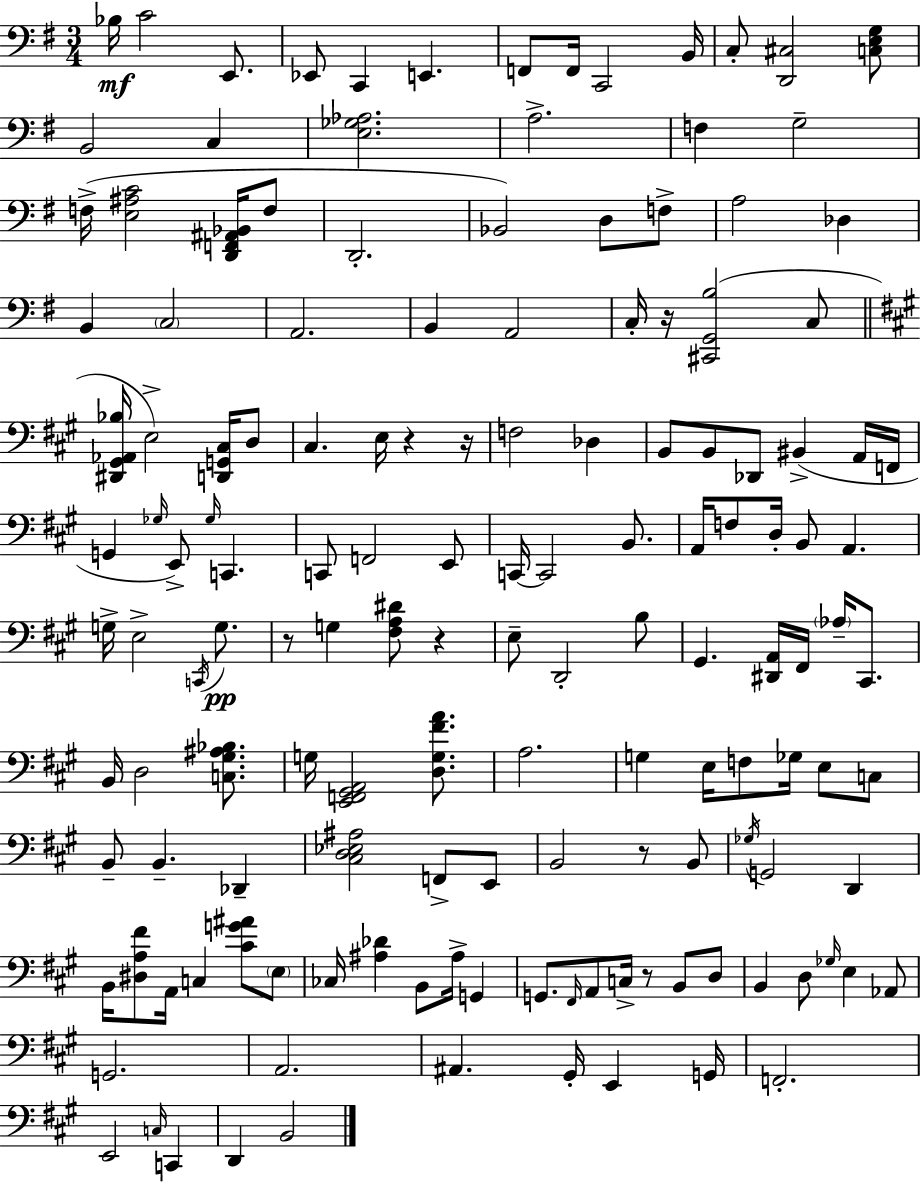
Bb3/s C4/h E2/e. Eb2/e C2/q E2/q. F2/e F2/s C2/h B2/s C3/e [D2,C#3]/h [C3,E3,G3]/e B2/h C3/q [E3,Gb3,Ab3]/h. A3/h. F3/q G3/h F3/s [E3,A#3,C4]/h [D2,F2,A#2,Bb2]/s F3/e D2/h. Bb2/h D3/e F3/e A3/h Db3/q B2/q C3/h A2/h. B2/q A2/h C3/s R/s [C#2,G2,B3]/h C3/e [D#2,G#2,Ab2,Bb3]/s E3/h [D2,G2,C#3]/s D3/e C#3/q. E3/s R/q R/s F3/h Db3/q B2/e B2/e Db2/e B#2/q A2/s F2/s G2/q {Gb3/s} E2/e {Gb3/s} C2/q. C2/e F2/h E2/e C2/s C2/h B2/e. A2/s F3/e D3/s B2/e A2/q. G3/s E3/h {C2/s} G3/e. R/e G3/q [F#3,A3,D#4]/e R/q E3/e D2/h B3/e G#2/q. [D#2,A2]/s F#2/s Ab3/s C#2/e. B2/s D3/h [C3,G#3,A#3,Bb3]/e. G3/s [E2,F2,G#2,A2]/h [D3,G3,F#4,A4]/e. A3/h. G3/q E3/s F3/e Gb3/s E3/e C3/e B2/e B2/q. Db2/q [C#3,D3,Eb3,A#3]/h F2/e E2/e B2/h R/e B2/e {Gb3/s} G2/h D2/q B2/s [D#3,A3,F#4]/e A2/s C3/q [C#4,G4,A#4]/e E3/e Cb3/s [A#3,Db4]/q B2/e A#3/s G2/q G2/e. {F#2/s} A2/e C3/s R/e B2/e D3/e B2/q D3/e {Gb3/s} E3/q Ab2/e G2/h. A2/h. A#2/q. G#2/s E2/q G2/s F2/h. E2/h {C3/s} C2/q D2/q B2/h